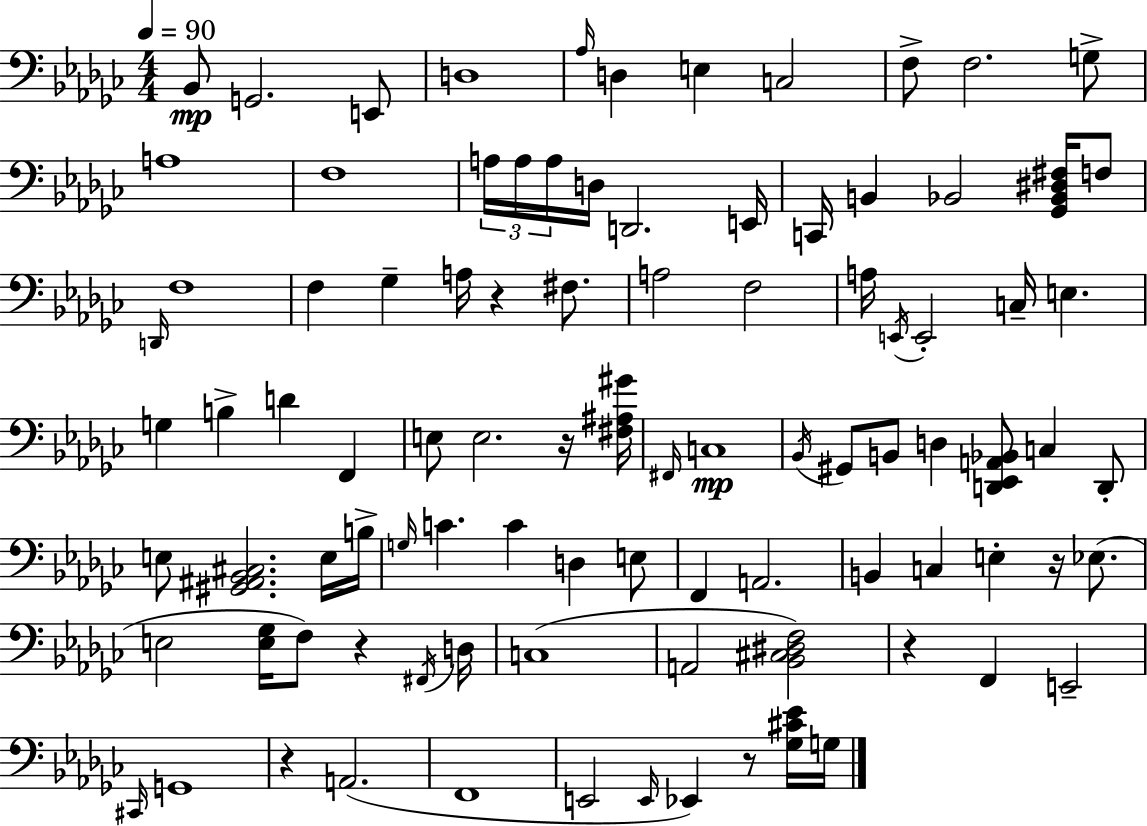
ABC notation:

X:1
T:
M:4/4
L:1/8
Q:1/4=90
K:Ebm clef=bass
!mp!B,, =G,,6 =E,, | =D,8 | {A,/2} =D,2 =E,2 =C,4 | !accent!F, F,6 !accent!=G, |
=A,8 | F,8 | (3=A,/2 =A,/2 =A,/2 =D,/2 =D,,6 =E,,/2 | =C,,/2 =B,,2 _B,,4 [G,,_B,,^D,^F,]/2 =F, |
{=D,,/2} F,8 | F,2 !tenuto!G,2 =A,/2 z2 ^F,3/2 | =A,4 F,4 | =A,/2 {/=E,,/2} .=E,,4 !tenuto!=C,/2 =E,3 |
=G,2 !accent!=B,2 =D2 F,,2 | =E, =E,6 z/2 [^F,^A,^G]/2 | {^F,,/2} !mp!=C,8 | {/B,,/2} ^G,, =B,, =D,2 [=D,,E,,=A,,_B,,] =C,2 .=D,, |
=E, [^G,,^A,,B,,^C,]6 =E,/2 !accent!=B,/2 | {=G,/2} =C3 =C2 =D,2 =E, | F,,2 =A,,6 | =B,,2 =C,2 .=E,2 z/2 (_E,3/2 |
=E,4 [=E,G,]/2 F,) z2 {/^F,,/2} =D,/2 | (=C,8 | =A,,4 [B,,^C,^D,F,]4) | z2 F,,2 !tenuto!=E,,4 |
{^C,,/2} =G,,8 | z2 (=A,,6 | F,,8 | =E,,4 {=E,,/2} _E,,2) z [G,^C_E]/2 =G,/2 |]